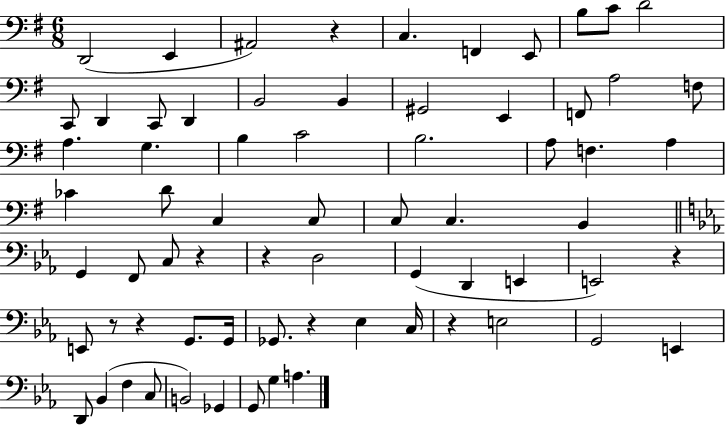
X:1
T:
M:6/8
L:1/8
K:G clef=bass
(D,,4 E,,2 | ^A,,4) z2 | C,3 =F,,2 E,, | B, C D4 |
C,, D,,2 C,, D,,2 | B,,4 B,,2 | ^G,,4 E,,2 | =F,, A,4 =F, |
A,3 G,3 | B,2 C4 | B,6 | A, =F,3 A,2 |
_C2 D =C,2 =C, | C, C,3 B,,2 ||
K:Eb clef=bass
G,,2 F,, C, z2 | z2 D,4 | (G,,2 D,,2 =E,,2 | =E,,4) z2 |
=E,, z z2 G,,3/2 G,,/2 | _G,,3/2 z2 E,2 C,/2 | z2 =E,4 | G,,4 =E,,2 |
D,, (B,,2 F,2 C, | =B,,4) _G,,2 | G,, G,2 =A,3 |]